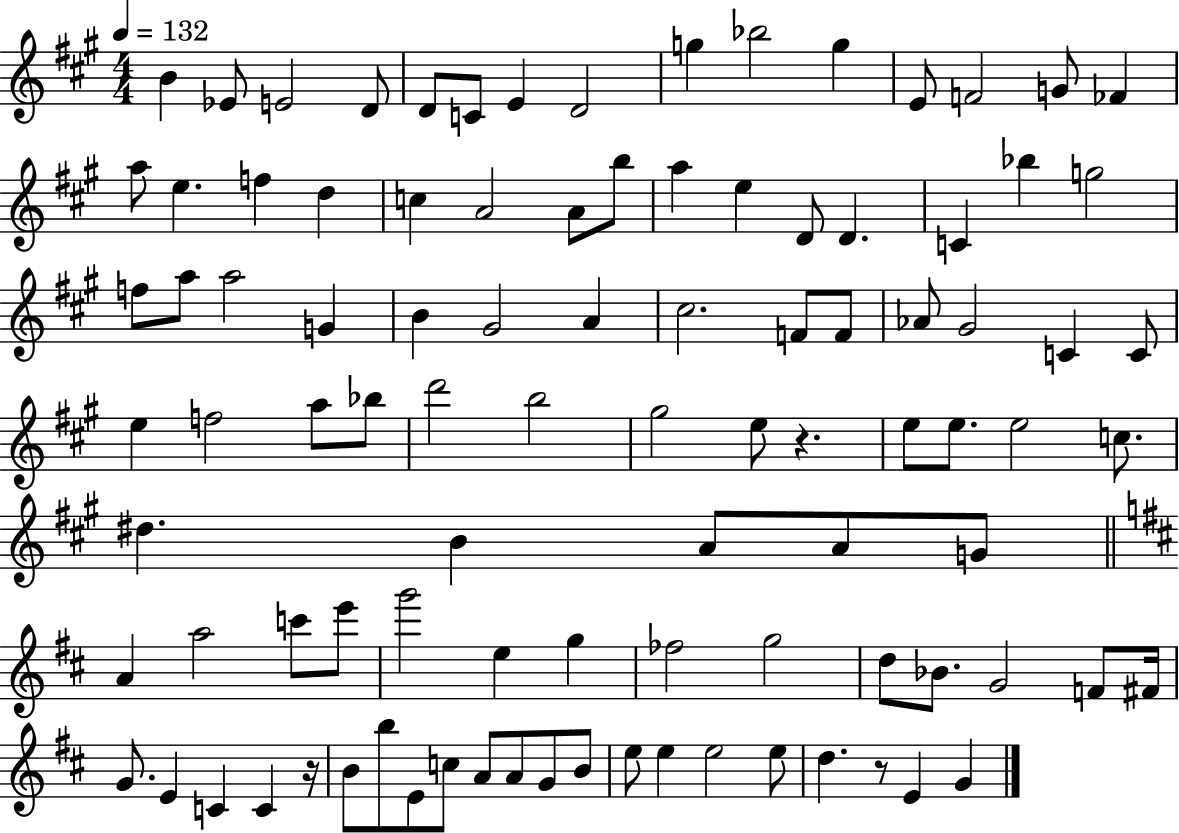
B4/q Eb4/e E4/h D4/e D4/e C4/e E4/q D4/h G5/q Bb5/h G5/q E4/e F4/h G4/e Fb4/q A5/e E5/q. F5/q D5/q C5/q A4/h A4/e B5/e A5/q E5/q D4/e D4/q. C4/q Bb5/q G5/h F5/e A5/e A5/h G4/q B4/q G#4/h A4/q C#5/h. F4/e F4/e Ab4/e G#4/h C4/q C4/e E5/q F5/h A5/e Bb5/e D6/h B5/h G#5/h E5/e R/q. E5/e E5/e. E5/h C5/e. D#5/q. B4/q A4/e A4/e G4/e A4/q A5/h C6/e E6/e G6/h E5/q G5/q Fb5/h G5/h D5/e Bb4/e. G4/h F4/e F#4/s G4/e. E4/q C4/q C4/q R/s B4/e B5/e E4/e C5/e A4/e A4/e G4/e B4/e E5/e E5/q E5/h E5/e D5/q. R/e E4/q G4/q